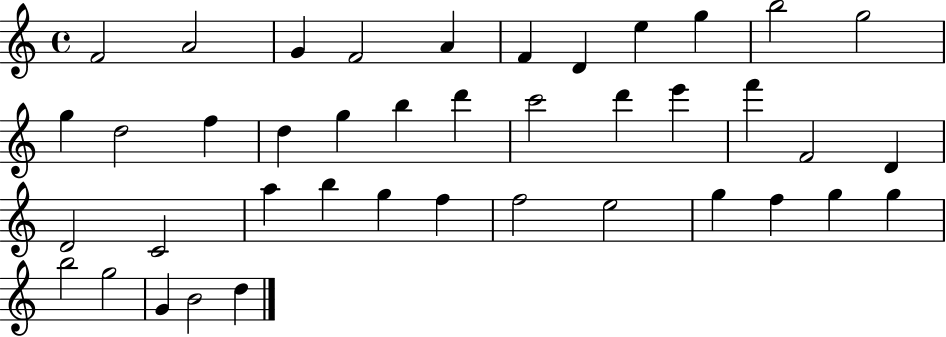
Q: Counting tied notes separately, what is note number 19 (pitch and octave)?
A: C6